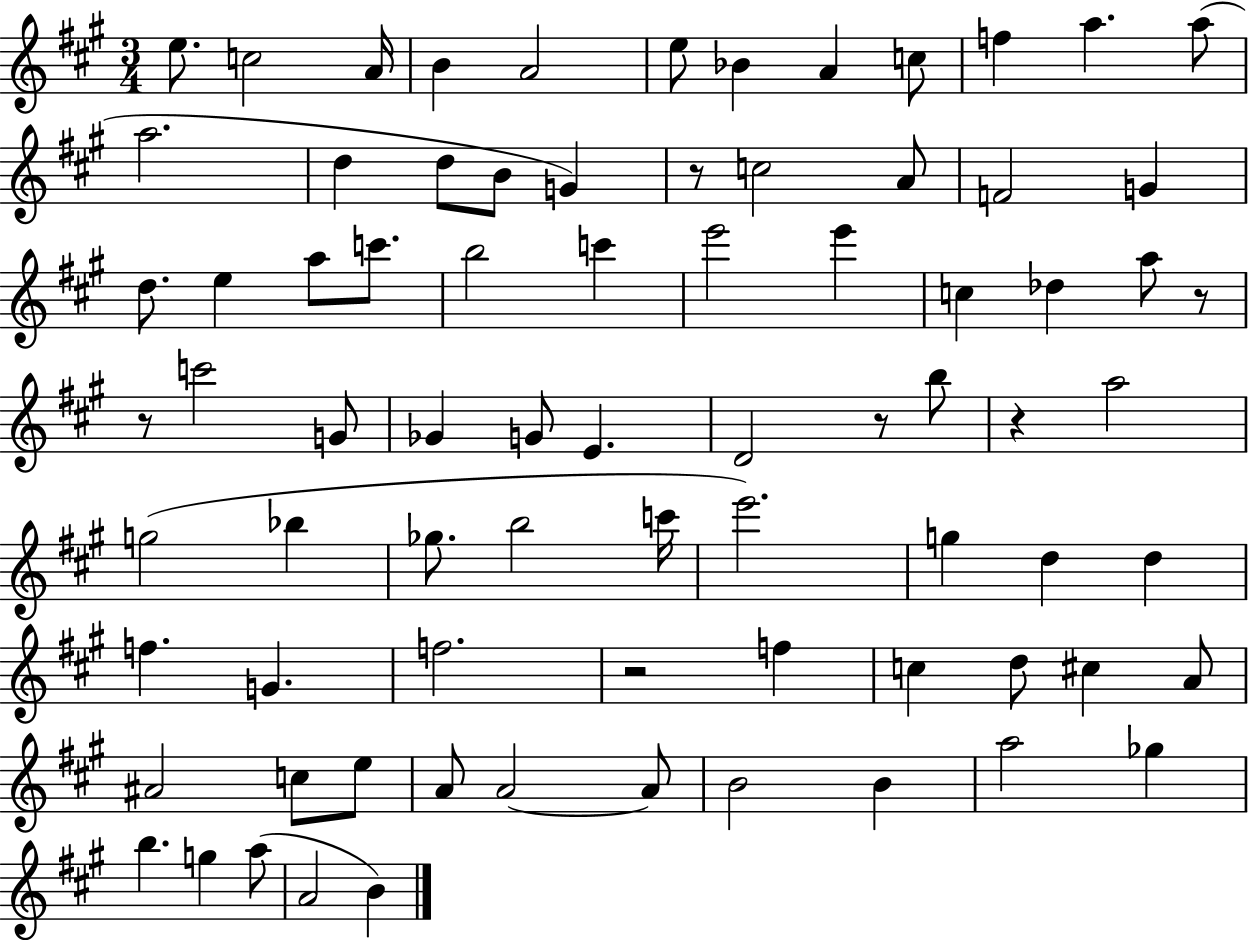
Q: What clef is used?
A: treble